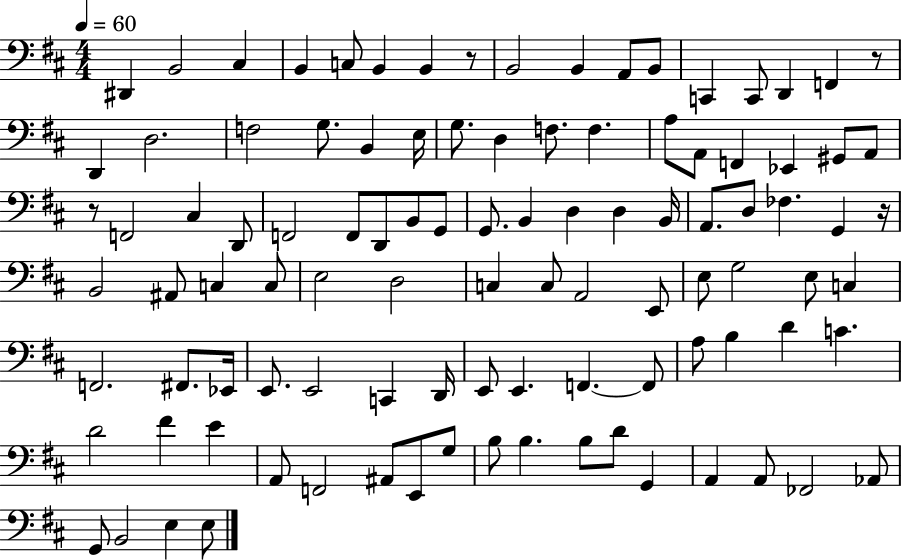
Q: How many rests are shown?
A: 4